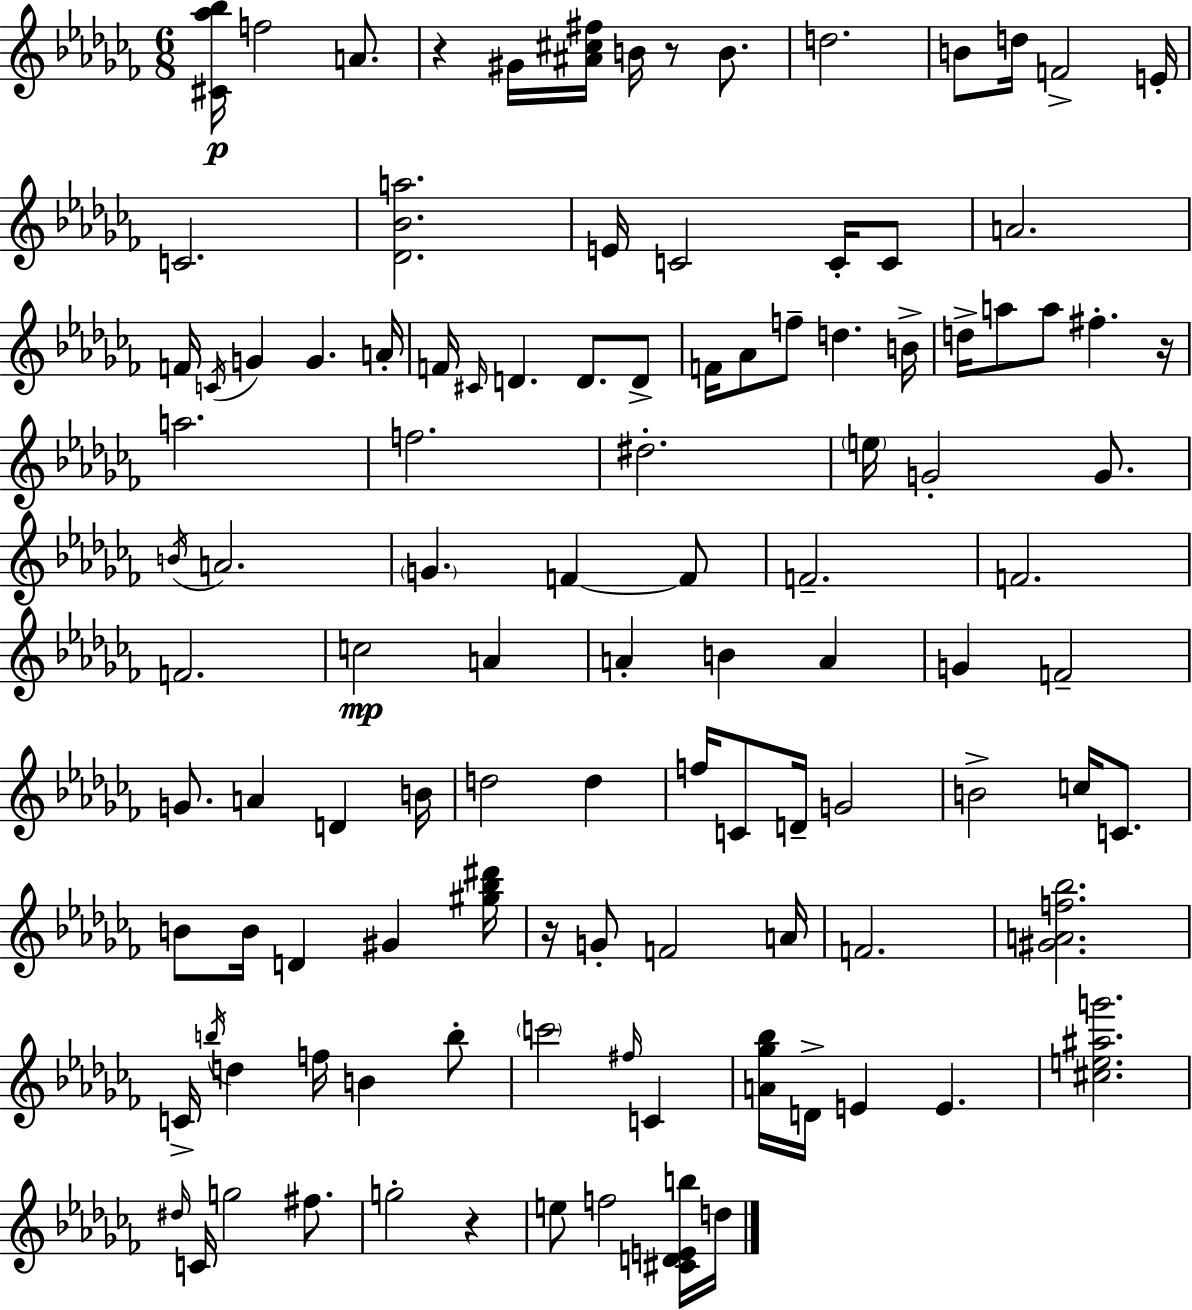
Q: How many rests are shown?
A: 5